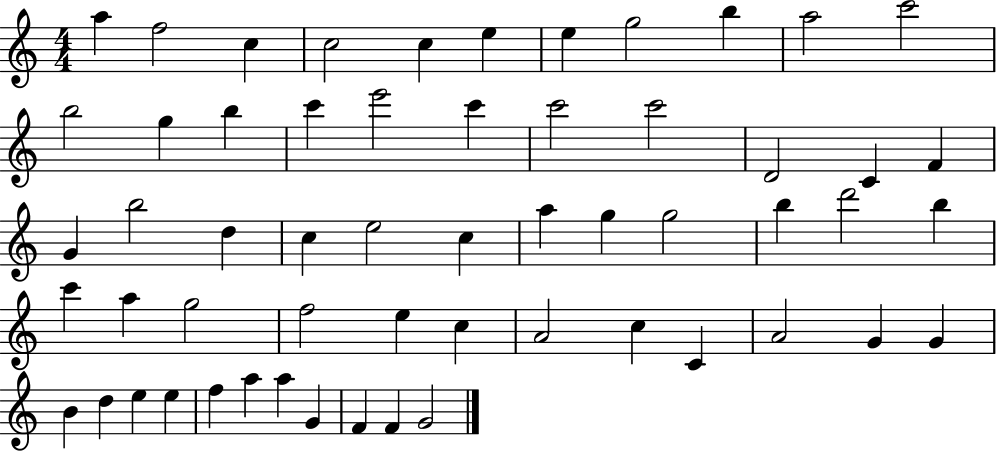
A5/q F5/h C5/q C5/h C5/q E5/q E5/q G5/h B5/q A5/h C6/h B5/h G5/q B5/q C6/q E6/h C6/q C6/h C6/h D4/h C4/q F4/q G4/q B5/h D5/q C5/q E5/h C5/q A5/q G5/q G5/h B5/q D6/h B5/q C6/q A5/q G5/h F5/h E5/q C5/q A4/h C5/q C4/q A4/h G4/q G4/q B4/q D5/q E5/q E5/q F5/q A5/q A5/q G4/q F4/q F4/q G4/h